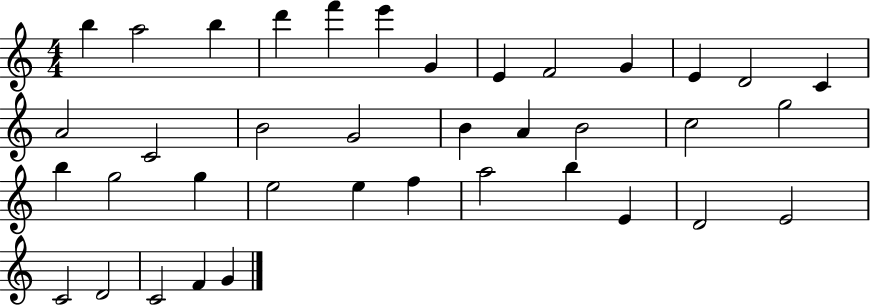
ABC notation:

X:1
T:
M:4/4
L:1/8
K:C
b2 a4 b2 | d'2 f'2 e'2 G2 | E2 F4 G2 | E2 D4 C2 |
A4 C4 | B4 G4 | B2 A2 B4 | c4 g4 |
b2 g4 g2 | e4 e2 f2 | a4 b2 E2 | D4 E4 |
C4 D4 | C4 F2 G2 |]